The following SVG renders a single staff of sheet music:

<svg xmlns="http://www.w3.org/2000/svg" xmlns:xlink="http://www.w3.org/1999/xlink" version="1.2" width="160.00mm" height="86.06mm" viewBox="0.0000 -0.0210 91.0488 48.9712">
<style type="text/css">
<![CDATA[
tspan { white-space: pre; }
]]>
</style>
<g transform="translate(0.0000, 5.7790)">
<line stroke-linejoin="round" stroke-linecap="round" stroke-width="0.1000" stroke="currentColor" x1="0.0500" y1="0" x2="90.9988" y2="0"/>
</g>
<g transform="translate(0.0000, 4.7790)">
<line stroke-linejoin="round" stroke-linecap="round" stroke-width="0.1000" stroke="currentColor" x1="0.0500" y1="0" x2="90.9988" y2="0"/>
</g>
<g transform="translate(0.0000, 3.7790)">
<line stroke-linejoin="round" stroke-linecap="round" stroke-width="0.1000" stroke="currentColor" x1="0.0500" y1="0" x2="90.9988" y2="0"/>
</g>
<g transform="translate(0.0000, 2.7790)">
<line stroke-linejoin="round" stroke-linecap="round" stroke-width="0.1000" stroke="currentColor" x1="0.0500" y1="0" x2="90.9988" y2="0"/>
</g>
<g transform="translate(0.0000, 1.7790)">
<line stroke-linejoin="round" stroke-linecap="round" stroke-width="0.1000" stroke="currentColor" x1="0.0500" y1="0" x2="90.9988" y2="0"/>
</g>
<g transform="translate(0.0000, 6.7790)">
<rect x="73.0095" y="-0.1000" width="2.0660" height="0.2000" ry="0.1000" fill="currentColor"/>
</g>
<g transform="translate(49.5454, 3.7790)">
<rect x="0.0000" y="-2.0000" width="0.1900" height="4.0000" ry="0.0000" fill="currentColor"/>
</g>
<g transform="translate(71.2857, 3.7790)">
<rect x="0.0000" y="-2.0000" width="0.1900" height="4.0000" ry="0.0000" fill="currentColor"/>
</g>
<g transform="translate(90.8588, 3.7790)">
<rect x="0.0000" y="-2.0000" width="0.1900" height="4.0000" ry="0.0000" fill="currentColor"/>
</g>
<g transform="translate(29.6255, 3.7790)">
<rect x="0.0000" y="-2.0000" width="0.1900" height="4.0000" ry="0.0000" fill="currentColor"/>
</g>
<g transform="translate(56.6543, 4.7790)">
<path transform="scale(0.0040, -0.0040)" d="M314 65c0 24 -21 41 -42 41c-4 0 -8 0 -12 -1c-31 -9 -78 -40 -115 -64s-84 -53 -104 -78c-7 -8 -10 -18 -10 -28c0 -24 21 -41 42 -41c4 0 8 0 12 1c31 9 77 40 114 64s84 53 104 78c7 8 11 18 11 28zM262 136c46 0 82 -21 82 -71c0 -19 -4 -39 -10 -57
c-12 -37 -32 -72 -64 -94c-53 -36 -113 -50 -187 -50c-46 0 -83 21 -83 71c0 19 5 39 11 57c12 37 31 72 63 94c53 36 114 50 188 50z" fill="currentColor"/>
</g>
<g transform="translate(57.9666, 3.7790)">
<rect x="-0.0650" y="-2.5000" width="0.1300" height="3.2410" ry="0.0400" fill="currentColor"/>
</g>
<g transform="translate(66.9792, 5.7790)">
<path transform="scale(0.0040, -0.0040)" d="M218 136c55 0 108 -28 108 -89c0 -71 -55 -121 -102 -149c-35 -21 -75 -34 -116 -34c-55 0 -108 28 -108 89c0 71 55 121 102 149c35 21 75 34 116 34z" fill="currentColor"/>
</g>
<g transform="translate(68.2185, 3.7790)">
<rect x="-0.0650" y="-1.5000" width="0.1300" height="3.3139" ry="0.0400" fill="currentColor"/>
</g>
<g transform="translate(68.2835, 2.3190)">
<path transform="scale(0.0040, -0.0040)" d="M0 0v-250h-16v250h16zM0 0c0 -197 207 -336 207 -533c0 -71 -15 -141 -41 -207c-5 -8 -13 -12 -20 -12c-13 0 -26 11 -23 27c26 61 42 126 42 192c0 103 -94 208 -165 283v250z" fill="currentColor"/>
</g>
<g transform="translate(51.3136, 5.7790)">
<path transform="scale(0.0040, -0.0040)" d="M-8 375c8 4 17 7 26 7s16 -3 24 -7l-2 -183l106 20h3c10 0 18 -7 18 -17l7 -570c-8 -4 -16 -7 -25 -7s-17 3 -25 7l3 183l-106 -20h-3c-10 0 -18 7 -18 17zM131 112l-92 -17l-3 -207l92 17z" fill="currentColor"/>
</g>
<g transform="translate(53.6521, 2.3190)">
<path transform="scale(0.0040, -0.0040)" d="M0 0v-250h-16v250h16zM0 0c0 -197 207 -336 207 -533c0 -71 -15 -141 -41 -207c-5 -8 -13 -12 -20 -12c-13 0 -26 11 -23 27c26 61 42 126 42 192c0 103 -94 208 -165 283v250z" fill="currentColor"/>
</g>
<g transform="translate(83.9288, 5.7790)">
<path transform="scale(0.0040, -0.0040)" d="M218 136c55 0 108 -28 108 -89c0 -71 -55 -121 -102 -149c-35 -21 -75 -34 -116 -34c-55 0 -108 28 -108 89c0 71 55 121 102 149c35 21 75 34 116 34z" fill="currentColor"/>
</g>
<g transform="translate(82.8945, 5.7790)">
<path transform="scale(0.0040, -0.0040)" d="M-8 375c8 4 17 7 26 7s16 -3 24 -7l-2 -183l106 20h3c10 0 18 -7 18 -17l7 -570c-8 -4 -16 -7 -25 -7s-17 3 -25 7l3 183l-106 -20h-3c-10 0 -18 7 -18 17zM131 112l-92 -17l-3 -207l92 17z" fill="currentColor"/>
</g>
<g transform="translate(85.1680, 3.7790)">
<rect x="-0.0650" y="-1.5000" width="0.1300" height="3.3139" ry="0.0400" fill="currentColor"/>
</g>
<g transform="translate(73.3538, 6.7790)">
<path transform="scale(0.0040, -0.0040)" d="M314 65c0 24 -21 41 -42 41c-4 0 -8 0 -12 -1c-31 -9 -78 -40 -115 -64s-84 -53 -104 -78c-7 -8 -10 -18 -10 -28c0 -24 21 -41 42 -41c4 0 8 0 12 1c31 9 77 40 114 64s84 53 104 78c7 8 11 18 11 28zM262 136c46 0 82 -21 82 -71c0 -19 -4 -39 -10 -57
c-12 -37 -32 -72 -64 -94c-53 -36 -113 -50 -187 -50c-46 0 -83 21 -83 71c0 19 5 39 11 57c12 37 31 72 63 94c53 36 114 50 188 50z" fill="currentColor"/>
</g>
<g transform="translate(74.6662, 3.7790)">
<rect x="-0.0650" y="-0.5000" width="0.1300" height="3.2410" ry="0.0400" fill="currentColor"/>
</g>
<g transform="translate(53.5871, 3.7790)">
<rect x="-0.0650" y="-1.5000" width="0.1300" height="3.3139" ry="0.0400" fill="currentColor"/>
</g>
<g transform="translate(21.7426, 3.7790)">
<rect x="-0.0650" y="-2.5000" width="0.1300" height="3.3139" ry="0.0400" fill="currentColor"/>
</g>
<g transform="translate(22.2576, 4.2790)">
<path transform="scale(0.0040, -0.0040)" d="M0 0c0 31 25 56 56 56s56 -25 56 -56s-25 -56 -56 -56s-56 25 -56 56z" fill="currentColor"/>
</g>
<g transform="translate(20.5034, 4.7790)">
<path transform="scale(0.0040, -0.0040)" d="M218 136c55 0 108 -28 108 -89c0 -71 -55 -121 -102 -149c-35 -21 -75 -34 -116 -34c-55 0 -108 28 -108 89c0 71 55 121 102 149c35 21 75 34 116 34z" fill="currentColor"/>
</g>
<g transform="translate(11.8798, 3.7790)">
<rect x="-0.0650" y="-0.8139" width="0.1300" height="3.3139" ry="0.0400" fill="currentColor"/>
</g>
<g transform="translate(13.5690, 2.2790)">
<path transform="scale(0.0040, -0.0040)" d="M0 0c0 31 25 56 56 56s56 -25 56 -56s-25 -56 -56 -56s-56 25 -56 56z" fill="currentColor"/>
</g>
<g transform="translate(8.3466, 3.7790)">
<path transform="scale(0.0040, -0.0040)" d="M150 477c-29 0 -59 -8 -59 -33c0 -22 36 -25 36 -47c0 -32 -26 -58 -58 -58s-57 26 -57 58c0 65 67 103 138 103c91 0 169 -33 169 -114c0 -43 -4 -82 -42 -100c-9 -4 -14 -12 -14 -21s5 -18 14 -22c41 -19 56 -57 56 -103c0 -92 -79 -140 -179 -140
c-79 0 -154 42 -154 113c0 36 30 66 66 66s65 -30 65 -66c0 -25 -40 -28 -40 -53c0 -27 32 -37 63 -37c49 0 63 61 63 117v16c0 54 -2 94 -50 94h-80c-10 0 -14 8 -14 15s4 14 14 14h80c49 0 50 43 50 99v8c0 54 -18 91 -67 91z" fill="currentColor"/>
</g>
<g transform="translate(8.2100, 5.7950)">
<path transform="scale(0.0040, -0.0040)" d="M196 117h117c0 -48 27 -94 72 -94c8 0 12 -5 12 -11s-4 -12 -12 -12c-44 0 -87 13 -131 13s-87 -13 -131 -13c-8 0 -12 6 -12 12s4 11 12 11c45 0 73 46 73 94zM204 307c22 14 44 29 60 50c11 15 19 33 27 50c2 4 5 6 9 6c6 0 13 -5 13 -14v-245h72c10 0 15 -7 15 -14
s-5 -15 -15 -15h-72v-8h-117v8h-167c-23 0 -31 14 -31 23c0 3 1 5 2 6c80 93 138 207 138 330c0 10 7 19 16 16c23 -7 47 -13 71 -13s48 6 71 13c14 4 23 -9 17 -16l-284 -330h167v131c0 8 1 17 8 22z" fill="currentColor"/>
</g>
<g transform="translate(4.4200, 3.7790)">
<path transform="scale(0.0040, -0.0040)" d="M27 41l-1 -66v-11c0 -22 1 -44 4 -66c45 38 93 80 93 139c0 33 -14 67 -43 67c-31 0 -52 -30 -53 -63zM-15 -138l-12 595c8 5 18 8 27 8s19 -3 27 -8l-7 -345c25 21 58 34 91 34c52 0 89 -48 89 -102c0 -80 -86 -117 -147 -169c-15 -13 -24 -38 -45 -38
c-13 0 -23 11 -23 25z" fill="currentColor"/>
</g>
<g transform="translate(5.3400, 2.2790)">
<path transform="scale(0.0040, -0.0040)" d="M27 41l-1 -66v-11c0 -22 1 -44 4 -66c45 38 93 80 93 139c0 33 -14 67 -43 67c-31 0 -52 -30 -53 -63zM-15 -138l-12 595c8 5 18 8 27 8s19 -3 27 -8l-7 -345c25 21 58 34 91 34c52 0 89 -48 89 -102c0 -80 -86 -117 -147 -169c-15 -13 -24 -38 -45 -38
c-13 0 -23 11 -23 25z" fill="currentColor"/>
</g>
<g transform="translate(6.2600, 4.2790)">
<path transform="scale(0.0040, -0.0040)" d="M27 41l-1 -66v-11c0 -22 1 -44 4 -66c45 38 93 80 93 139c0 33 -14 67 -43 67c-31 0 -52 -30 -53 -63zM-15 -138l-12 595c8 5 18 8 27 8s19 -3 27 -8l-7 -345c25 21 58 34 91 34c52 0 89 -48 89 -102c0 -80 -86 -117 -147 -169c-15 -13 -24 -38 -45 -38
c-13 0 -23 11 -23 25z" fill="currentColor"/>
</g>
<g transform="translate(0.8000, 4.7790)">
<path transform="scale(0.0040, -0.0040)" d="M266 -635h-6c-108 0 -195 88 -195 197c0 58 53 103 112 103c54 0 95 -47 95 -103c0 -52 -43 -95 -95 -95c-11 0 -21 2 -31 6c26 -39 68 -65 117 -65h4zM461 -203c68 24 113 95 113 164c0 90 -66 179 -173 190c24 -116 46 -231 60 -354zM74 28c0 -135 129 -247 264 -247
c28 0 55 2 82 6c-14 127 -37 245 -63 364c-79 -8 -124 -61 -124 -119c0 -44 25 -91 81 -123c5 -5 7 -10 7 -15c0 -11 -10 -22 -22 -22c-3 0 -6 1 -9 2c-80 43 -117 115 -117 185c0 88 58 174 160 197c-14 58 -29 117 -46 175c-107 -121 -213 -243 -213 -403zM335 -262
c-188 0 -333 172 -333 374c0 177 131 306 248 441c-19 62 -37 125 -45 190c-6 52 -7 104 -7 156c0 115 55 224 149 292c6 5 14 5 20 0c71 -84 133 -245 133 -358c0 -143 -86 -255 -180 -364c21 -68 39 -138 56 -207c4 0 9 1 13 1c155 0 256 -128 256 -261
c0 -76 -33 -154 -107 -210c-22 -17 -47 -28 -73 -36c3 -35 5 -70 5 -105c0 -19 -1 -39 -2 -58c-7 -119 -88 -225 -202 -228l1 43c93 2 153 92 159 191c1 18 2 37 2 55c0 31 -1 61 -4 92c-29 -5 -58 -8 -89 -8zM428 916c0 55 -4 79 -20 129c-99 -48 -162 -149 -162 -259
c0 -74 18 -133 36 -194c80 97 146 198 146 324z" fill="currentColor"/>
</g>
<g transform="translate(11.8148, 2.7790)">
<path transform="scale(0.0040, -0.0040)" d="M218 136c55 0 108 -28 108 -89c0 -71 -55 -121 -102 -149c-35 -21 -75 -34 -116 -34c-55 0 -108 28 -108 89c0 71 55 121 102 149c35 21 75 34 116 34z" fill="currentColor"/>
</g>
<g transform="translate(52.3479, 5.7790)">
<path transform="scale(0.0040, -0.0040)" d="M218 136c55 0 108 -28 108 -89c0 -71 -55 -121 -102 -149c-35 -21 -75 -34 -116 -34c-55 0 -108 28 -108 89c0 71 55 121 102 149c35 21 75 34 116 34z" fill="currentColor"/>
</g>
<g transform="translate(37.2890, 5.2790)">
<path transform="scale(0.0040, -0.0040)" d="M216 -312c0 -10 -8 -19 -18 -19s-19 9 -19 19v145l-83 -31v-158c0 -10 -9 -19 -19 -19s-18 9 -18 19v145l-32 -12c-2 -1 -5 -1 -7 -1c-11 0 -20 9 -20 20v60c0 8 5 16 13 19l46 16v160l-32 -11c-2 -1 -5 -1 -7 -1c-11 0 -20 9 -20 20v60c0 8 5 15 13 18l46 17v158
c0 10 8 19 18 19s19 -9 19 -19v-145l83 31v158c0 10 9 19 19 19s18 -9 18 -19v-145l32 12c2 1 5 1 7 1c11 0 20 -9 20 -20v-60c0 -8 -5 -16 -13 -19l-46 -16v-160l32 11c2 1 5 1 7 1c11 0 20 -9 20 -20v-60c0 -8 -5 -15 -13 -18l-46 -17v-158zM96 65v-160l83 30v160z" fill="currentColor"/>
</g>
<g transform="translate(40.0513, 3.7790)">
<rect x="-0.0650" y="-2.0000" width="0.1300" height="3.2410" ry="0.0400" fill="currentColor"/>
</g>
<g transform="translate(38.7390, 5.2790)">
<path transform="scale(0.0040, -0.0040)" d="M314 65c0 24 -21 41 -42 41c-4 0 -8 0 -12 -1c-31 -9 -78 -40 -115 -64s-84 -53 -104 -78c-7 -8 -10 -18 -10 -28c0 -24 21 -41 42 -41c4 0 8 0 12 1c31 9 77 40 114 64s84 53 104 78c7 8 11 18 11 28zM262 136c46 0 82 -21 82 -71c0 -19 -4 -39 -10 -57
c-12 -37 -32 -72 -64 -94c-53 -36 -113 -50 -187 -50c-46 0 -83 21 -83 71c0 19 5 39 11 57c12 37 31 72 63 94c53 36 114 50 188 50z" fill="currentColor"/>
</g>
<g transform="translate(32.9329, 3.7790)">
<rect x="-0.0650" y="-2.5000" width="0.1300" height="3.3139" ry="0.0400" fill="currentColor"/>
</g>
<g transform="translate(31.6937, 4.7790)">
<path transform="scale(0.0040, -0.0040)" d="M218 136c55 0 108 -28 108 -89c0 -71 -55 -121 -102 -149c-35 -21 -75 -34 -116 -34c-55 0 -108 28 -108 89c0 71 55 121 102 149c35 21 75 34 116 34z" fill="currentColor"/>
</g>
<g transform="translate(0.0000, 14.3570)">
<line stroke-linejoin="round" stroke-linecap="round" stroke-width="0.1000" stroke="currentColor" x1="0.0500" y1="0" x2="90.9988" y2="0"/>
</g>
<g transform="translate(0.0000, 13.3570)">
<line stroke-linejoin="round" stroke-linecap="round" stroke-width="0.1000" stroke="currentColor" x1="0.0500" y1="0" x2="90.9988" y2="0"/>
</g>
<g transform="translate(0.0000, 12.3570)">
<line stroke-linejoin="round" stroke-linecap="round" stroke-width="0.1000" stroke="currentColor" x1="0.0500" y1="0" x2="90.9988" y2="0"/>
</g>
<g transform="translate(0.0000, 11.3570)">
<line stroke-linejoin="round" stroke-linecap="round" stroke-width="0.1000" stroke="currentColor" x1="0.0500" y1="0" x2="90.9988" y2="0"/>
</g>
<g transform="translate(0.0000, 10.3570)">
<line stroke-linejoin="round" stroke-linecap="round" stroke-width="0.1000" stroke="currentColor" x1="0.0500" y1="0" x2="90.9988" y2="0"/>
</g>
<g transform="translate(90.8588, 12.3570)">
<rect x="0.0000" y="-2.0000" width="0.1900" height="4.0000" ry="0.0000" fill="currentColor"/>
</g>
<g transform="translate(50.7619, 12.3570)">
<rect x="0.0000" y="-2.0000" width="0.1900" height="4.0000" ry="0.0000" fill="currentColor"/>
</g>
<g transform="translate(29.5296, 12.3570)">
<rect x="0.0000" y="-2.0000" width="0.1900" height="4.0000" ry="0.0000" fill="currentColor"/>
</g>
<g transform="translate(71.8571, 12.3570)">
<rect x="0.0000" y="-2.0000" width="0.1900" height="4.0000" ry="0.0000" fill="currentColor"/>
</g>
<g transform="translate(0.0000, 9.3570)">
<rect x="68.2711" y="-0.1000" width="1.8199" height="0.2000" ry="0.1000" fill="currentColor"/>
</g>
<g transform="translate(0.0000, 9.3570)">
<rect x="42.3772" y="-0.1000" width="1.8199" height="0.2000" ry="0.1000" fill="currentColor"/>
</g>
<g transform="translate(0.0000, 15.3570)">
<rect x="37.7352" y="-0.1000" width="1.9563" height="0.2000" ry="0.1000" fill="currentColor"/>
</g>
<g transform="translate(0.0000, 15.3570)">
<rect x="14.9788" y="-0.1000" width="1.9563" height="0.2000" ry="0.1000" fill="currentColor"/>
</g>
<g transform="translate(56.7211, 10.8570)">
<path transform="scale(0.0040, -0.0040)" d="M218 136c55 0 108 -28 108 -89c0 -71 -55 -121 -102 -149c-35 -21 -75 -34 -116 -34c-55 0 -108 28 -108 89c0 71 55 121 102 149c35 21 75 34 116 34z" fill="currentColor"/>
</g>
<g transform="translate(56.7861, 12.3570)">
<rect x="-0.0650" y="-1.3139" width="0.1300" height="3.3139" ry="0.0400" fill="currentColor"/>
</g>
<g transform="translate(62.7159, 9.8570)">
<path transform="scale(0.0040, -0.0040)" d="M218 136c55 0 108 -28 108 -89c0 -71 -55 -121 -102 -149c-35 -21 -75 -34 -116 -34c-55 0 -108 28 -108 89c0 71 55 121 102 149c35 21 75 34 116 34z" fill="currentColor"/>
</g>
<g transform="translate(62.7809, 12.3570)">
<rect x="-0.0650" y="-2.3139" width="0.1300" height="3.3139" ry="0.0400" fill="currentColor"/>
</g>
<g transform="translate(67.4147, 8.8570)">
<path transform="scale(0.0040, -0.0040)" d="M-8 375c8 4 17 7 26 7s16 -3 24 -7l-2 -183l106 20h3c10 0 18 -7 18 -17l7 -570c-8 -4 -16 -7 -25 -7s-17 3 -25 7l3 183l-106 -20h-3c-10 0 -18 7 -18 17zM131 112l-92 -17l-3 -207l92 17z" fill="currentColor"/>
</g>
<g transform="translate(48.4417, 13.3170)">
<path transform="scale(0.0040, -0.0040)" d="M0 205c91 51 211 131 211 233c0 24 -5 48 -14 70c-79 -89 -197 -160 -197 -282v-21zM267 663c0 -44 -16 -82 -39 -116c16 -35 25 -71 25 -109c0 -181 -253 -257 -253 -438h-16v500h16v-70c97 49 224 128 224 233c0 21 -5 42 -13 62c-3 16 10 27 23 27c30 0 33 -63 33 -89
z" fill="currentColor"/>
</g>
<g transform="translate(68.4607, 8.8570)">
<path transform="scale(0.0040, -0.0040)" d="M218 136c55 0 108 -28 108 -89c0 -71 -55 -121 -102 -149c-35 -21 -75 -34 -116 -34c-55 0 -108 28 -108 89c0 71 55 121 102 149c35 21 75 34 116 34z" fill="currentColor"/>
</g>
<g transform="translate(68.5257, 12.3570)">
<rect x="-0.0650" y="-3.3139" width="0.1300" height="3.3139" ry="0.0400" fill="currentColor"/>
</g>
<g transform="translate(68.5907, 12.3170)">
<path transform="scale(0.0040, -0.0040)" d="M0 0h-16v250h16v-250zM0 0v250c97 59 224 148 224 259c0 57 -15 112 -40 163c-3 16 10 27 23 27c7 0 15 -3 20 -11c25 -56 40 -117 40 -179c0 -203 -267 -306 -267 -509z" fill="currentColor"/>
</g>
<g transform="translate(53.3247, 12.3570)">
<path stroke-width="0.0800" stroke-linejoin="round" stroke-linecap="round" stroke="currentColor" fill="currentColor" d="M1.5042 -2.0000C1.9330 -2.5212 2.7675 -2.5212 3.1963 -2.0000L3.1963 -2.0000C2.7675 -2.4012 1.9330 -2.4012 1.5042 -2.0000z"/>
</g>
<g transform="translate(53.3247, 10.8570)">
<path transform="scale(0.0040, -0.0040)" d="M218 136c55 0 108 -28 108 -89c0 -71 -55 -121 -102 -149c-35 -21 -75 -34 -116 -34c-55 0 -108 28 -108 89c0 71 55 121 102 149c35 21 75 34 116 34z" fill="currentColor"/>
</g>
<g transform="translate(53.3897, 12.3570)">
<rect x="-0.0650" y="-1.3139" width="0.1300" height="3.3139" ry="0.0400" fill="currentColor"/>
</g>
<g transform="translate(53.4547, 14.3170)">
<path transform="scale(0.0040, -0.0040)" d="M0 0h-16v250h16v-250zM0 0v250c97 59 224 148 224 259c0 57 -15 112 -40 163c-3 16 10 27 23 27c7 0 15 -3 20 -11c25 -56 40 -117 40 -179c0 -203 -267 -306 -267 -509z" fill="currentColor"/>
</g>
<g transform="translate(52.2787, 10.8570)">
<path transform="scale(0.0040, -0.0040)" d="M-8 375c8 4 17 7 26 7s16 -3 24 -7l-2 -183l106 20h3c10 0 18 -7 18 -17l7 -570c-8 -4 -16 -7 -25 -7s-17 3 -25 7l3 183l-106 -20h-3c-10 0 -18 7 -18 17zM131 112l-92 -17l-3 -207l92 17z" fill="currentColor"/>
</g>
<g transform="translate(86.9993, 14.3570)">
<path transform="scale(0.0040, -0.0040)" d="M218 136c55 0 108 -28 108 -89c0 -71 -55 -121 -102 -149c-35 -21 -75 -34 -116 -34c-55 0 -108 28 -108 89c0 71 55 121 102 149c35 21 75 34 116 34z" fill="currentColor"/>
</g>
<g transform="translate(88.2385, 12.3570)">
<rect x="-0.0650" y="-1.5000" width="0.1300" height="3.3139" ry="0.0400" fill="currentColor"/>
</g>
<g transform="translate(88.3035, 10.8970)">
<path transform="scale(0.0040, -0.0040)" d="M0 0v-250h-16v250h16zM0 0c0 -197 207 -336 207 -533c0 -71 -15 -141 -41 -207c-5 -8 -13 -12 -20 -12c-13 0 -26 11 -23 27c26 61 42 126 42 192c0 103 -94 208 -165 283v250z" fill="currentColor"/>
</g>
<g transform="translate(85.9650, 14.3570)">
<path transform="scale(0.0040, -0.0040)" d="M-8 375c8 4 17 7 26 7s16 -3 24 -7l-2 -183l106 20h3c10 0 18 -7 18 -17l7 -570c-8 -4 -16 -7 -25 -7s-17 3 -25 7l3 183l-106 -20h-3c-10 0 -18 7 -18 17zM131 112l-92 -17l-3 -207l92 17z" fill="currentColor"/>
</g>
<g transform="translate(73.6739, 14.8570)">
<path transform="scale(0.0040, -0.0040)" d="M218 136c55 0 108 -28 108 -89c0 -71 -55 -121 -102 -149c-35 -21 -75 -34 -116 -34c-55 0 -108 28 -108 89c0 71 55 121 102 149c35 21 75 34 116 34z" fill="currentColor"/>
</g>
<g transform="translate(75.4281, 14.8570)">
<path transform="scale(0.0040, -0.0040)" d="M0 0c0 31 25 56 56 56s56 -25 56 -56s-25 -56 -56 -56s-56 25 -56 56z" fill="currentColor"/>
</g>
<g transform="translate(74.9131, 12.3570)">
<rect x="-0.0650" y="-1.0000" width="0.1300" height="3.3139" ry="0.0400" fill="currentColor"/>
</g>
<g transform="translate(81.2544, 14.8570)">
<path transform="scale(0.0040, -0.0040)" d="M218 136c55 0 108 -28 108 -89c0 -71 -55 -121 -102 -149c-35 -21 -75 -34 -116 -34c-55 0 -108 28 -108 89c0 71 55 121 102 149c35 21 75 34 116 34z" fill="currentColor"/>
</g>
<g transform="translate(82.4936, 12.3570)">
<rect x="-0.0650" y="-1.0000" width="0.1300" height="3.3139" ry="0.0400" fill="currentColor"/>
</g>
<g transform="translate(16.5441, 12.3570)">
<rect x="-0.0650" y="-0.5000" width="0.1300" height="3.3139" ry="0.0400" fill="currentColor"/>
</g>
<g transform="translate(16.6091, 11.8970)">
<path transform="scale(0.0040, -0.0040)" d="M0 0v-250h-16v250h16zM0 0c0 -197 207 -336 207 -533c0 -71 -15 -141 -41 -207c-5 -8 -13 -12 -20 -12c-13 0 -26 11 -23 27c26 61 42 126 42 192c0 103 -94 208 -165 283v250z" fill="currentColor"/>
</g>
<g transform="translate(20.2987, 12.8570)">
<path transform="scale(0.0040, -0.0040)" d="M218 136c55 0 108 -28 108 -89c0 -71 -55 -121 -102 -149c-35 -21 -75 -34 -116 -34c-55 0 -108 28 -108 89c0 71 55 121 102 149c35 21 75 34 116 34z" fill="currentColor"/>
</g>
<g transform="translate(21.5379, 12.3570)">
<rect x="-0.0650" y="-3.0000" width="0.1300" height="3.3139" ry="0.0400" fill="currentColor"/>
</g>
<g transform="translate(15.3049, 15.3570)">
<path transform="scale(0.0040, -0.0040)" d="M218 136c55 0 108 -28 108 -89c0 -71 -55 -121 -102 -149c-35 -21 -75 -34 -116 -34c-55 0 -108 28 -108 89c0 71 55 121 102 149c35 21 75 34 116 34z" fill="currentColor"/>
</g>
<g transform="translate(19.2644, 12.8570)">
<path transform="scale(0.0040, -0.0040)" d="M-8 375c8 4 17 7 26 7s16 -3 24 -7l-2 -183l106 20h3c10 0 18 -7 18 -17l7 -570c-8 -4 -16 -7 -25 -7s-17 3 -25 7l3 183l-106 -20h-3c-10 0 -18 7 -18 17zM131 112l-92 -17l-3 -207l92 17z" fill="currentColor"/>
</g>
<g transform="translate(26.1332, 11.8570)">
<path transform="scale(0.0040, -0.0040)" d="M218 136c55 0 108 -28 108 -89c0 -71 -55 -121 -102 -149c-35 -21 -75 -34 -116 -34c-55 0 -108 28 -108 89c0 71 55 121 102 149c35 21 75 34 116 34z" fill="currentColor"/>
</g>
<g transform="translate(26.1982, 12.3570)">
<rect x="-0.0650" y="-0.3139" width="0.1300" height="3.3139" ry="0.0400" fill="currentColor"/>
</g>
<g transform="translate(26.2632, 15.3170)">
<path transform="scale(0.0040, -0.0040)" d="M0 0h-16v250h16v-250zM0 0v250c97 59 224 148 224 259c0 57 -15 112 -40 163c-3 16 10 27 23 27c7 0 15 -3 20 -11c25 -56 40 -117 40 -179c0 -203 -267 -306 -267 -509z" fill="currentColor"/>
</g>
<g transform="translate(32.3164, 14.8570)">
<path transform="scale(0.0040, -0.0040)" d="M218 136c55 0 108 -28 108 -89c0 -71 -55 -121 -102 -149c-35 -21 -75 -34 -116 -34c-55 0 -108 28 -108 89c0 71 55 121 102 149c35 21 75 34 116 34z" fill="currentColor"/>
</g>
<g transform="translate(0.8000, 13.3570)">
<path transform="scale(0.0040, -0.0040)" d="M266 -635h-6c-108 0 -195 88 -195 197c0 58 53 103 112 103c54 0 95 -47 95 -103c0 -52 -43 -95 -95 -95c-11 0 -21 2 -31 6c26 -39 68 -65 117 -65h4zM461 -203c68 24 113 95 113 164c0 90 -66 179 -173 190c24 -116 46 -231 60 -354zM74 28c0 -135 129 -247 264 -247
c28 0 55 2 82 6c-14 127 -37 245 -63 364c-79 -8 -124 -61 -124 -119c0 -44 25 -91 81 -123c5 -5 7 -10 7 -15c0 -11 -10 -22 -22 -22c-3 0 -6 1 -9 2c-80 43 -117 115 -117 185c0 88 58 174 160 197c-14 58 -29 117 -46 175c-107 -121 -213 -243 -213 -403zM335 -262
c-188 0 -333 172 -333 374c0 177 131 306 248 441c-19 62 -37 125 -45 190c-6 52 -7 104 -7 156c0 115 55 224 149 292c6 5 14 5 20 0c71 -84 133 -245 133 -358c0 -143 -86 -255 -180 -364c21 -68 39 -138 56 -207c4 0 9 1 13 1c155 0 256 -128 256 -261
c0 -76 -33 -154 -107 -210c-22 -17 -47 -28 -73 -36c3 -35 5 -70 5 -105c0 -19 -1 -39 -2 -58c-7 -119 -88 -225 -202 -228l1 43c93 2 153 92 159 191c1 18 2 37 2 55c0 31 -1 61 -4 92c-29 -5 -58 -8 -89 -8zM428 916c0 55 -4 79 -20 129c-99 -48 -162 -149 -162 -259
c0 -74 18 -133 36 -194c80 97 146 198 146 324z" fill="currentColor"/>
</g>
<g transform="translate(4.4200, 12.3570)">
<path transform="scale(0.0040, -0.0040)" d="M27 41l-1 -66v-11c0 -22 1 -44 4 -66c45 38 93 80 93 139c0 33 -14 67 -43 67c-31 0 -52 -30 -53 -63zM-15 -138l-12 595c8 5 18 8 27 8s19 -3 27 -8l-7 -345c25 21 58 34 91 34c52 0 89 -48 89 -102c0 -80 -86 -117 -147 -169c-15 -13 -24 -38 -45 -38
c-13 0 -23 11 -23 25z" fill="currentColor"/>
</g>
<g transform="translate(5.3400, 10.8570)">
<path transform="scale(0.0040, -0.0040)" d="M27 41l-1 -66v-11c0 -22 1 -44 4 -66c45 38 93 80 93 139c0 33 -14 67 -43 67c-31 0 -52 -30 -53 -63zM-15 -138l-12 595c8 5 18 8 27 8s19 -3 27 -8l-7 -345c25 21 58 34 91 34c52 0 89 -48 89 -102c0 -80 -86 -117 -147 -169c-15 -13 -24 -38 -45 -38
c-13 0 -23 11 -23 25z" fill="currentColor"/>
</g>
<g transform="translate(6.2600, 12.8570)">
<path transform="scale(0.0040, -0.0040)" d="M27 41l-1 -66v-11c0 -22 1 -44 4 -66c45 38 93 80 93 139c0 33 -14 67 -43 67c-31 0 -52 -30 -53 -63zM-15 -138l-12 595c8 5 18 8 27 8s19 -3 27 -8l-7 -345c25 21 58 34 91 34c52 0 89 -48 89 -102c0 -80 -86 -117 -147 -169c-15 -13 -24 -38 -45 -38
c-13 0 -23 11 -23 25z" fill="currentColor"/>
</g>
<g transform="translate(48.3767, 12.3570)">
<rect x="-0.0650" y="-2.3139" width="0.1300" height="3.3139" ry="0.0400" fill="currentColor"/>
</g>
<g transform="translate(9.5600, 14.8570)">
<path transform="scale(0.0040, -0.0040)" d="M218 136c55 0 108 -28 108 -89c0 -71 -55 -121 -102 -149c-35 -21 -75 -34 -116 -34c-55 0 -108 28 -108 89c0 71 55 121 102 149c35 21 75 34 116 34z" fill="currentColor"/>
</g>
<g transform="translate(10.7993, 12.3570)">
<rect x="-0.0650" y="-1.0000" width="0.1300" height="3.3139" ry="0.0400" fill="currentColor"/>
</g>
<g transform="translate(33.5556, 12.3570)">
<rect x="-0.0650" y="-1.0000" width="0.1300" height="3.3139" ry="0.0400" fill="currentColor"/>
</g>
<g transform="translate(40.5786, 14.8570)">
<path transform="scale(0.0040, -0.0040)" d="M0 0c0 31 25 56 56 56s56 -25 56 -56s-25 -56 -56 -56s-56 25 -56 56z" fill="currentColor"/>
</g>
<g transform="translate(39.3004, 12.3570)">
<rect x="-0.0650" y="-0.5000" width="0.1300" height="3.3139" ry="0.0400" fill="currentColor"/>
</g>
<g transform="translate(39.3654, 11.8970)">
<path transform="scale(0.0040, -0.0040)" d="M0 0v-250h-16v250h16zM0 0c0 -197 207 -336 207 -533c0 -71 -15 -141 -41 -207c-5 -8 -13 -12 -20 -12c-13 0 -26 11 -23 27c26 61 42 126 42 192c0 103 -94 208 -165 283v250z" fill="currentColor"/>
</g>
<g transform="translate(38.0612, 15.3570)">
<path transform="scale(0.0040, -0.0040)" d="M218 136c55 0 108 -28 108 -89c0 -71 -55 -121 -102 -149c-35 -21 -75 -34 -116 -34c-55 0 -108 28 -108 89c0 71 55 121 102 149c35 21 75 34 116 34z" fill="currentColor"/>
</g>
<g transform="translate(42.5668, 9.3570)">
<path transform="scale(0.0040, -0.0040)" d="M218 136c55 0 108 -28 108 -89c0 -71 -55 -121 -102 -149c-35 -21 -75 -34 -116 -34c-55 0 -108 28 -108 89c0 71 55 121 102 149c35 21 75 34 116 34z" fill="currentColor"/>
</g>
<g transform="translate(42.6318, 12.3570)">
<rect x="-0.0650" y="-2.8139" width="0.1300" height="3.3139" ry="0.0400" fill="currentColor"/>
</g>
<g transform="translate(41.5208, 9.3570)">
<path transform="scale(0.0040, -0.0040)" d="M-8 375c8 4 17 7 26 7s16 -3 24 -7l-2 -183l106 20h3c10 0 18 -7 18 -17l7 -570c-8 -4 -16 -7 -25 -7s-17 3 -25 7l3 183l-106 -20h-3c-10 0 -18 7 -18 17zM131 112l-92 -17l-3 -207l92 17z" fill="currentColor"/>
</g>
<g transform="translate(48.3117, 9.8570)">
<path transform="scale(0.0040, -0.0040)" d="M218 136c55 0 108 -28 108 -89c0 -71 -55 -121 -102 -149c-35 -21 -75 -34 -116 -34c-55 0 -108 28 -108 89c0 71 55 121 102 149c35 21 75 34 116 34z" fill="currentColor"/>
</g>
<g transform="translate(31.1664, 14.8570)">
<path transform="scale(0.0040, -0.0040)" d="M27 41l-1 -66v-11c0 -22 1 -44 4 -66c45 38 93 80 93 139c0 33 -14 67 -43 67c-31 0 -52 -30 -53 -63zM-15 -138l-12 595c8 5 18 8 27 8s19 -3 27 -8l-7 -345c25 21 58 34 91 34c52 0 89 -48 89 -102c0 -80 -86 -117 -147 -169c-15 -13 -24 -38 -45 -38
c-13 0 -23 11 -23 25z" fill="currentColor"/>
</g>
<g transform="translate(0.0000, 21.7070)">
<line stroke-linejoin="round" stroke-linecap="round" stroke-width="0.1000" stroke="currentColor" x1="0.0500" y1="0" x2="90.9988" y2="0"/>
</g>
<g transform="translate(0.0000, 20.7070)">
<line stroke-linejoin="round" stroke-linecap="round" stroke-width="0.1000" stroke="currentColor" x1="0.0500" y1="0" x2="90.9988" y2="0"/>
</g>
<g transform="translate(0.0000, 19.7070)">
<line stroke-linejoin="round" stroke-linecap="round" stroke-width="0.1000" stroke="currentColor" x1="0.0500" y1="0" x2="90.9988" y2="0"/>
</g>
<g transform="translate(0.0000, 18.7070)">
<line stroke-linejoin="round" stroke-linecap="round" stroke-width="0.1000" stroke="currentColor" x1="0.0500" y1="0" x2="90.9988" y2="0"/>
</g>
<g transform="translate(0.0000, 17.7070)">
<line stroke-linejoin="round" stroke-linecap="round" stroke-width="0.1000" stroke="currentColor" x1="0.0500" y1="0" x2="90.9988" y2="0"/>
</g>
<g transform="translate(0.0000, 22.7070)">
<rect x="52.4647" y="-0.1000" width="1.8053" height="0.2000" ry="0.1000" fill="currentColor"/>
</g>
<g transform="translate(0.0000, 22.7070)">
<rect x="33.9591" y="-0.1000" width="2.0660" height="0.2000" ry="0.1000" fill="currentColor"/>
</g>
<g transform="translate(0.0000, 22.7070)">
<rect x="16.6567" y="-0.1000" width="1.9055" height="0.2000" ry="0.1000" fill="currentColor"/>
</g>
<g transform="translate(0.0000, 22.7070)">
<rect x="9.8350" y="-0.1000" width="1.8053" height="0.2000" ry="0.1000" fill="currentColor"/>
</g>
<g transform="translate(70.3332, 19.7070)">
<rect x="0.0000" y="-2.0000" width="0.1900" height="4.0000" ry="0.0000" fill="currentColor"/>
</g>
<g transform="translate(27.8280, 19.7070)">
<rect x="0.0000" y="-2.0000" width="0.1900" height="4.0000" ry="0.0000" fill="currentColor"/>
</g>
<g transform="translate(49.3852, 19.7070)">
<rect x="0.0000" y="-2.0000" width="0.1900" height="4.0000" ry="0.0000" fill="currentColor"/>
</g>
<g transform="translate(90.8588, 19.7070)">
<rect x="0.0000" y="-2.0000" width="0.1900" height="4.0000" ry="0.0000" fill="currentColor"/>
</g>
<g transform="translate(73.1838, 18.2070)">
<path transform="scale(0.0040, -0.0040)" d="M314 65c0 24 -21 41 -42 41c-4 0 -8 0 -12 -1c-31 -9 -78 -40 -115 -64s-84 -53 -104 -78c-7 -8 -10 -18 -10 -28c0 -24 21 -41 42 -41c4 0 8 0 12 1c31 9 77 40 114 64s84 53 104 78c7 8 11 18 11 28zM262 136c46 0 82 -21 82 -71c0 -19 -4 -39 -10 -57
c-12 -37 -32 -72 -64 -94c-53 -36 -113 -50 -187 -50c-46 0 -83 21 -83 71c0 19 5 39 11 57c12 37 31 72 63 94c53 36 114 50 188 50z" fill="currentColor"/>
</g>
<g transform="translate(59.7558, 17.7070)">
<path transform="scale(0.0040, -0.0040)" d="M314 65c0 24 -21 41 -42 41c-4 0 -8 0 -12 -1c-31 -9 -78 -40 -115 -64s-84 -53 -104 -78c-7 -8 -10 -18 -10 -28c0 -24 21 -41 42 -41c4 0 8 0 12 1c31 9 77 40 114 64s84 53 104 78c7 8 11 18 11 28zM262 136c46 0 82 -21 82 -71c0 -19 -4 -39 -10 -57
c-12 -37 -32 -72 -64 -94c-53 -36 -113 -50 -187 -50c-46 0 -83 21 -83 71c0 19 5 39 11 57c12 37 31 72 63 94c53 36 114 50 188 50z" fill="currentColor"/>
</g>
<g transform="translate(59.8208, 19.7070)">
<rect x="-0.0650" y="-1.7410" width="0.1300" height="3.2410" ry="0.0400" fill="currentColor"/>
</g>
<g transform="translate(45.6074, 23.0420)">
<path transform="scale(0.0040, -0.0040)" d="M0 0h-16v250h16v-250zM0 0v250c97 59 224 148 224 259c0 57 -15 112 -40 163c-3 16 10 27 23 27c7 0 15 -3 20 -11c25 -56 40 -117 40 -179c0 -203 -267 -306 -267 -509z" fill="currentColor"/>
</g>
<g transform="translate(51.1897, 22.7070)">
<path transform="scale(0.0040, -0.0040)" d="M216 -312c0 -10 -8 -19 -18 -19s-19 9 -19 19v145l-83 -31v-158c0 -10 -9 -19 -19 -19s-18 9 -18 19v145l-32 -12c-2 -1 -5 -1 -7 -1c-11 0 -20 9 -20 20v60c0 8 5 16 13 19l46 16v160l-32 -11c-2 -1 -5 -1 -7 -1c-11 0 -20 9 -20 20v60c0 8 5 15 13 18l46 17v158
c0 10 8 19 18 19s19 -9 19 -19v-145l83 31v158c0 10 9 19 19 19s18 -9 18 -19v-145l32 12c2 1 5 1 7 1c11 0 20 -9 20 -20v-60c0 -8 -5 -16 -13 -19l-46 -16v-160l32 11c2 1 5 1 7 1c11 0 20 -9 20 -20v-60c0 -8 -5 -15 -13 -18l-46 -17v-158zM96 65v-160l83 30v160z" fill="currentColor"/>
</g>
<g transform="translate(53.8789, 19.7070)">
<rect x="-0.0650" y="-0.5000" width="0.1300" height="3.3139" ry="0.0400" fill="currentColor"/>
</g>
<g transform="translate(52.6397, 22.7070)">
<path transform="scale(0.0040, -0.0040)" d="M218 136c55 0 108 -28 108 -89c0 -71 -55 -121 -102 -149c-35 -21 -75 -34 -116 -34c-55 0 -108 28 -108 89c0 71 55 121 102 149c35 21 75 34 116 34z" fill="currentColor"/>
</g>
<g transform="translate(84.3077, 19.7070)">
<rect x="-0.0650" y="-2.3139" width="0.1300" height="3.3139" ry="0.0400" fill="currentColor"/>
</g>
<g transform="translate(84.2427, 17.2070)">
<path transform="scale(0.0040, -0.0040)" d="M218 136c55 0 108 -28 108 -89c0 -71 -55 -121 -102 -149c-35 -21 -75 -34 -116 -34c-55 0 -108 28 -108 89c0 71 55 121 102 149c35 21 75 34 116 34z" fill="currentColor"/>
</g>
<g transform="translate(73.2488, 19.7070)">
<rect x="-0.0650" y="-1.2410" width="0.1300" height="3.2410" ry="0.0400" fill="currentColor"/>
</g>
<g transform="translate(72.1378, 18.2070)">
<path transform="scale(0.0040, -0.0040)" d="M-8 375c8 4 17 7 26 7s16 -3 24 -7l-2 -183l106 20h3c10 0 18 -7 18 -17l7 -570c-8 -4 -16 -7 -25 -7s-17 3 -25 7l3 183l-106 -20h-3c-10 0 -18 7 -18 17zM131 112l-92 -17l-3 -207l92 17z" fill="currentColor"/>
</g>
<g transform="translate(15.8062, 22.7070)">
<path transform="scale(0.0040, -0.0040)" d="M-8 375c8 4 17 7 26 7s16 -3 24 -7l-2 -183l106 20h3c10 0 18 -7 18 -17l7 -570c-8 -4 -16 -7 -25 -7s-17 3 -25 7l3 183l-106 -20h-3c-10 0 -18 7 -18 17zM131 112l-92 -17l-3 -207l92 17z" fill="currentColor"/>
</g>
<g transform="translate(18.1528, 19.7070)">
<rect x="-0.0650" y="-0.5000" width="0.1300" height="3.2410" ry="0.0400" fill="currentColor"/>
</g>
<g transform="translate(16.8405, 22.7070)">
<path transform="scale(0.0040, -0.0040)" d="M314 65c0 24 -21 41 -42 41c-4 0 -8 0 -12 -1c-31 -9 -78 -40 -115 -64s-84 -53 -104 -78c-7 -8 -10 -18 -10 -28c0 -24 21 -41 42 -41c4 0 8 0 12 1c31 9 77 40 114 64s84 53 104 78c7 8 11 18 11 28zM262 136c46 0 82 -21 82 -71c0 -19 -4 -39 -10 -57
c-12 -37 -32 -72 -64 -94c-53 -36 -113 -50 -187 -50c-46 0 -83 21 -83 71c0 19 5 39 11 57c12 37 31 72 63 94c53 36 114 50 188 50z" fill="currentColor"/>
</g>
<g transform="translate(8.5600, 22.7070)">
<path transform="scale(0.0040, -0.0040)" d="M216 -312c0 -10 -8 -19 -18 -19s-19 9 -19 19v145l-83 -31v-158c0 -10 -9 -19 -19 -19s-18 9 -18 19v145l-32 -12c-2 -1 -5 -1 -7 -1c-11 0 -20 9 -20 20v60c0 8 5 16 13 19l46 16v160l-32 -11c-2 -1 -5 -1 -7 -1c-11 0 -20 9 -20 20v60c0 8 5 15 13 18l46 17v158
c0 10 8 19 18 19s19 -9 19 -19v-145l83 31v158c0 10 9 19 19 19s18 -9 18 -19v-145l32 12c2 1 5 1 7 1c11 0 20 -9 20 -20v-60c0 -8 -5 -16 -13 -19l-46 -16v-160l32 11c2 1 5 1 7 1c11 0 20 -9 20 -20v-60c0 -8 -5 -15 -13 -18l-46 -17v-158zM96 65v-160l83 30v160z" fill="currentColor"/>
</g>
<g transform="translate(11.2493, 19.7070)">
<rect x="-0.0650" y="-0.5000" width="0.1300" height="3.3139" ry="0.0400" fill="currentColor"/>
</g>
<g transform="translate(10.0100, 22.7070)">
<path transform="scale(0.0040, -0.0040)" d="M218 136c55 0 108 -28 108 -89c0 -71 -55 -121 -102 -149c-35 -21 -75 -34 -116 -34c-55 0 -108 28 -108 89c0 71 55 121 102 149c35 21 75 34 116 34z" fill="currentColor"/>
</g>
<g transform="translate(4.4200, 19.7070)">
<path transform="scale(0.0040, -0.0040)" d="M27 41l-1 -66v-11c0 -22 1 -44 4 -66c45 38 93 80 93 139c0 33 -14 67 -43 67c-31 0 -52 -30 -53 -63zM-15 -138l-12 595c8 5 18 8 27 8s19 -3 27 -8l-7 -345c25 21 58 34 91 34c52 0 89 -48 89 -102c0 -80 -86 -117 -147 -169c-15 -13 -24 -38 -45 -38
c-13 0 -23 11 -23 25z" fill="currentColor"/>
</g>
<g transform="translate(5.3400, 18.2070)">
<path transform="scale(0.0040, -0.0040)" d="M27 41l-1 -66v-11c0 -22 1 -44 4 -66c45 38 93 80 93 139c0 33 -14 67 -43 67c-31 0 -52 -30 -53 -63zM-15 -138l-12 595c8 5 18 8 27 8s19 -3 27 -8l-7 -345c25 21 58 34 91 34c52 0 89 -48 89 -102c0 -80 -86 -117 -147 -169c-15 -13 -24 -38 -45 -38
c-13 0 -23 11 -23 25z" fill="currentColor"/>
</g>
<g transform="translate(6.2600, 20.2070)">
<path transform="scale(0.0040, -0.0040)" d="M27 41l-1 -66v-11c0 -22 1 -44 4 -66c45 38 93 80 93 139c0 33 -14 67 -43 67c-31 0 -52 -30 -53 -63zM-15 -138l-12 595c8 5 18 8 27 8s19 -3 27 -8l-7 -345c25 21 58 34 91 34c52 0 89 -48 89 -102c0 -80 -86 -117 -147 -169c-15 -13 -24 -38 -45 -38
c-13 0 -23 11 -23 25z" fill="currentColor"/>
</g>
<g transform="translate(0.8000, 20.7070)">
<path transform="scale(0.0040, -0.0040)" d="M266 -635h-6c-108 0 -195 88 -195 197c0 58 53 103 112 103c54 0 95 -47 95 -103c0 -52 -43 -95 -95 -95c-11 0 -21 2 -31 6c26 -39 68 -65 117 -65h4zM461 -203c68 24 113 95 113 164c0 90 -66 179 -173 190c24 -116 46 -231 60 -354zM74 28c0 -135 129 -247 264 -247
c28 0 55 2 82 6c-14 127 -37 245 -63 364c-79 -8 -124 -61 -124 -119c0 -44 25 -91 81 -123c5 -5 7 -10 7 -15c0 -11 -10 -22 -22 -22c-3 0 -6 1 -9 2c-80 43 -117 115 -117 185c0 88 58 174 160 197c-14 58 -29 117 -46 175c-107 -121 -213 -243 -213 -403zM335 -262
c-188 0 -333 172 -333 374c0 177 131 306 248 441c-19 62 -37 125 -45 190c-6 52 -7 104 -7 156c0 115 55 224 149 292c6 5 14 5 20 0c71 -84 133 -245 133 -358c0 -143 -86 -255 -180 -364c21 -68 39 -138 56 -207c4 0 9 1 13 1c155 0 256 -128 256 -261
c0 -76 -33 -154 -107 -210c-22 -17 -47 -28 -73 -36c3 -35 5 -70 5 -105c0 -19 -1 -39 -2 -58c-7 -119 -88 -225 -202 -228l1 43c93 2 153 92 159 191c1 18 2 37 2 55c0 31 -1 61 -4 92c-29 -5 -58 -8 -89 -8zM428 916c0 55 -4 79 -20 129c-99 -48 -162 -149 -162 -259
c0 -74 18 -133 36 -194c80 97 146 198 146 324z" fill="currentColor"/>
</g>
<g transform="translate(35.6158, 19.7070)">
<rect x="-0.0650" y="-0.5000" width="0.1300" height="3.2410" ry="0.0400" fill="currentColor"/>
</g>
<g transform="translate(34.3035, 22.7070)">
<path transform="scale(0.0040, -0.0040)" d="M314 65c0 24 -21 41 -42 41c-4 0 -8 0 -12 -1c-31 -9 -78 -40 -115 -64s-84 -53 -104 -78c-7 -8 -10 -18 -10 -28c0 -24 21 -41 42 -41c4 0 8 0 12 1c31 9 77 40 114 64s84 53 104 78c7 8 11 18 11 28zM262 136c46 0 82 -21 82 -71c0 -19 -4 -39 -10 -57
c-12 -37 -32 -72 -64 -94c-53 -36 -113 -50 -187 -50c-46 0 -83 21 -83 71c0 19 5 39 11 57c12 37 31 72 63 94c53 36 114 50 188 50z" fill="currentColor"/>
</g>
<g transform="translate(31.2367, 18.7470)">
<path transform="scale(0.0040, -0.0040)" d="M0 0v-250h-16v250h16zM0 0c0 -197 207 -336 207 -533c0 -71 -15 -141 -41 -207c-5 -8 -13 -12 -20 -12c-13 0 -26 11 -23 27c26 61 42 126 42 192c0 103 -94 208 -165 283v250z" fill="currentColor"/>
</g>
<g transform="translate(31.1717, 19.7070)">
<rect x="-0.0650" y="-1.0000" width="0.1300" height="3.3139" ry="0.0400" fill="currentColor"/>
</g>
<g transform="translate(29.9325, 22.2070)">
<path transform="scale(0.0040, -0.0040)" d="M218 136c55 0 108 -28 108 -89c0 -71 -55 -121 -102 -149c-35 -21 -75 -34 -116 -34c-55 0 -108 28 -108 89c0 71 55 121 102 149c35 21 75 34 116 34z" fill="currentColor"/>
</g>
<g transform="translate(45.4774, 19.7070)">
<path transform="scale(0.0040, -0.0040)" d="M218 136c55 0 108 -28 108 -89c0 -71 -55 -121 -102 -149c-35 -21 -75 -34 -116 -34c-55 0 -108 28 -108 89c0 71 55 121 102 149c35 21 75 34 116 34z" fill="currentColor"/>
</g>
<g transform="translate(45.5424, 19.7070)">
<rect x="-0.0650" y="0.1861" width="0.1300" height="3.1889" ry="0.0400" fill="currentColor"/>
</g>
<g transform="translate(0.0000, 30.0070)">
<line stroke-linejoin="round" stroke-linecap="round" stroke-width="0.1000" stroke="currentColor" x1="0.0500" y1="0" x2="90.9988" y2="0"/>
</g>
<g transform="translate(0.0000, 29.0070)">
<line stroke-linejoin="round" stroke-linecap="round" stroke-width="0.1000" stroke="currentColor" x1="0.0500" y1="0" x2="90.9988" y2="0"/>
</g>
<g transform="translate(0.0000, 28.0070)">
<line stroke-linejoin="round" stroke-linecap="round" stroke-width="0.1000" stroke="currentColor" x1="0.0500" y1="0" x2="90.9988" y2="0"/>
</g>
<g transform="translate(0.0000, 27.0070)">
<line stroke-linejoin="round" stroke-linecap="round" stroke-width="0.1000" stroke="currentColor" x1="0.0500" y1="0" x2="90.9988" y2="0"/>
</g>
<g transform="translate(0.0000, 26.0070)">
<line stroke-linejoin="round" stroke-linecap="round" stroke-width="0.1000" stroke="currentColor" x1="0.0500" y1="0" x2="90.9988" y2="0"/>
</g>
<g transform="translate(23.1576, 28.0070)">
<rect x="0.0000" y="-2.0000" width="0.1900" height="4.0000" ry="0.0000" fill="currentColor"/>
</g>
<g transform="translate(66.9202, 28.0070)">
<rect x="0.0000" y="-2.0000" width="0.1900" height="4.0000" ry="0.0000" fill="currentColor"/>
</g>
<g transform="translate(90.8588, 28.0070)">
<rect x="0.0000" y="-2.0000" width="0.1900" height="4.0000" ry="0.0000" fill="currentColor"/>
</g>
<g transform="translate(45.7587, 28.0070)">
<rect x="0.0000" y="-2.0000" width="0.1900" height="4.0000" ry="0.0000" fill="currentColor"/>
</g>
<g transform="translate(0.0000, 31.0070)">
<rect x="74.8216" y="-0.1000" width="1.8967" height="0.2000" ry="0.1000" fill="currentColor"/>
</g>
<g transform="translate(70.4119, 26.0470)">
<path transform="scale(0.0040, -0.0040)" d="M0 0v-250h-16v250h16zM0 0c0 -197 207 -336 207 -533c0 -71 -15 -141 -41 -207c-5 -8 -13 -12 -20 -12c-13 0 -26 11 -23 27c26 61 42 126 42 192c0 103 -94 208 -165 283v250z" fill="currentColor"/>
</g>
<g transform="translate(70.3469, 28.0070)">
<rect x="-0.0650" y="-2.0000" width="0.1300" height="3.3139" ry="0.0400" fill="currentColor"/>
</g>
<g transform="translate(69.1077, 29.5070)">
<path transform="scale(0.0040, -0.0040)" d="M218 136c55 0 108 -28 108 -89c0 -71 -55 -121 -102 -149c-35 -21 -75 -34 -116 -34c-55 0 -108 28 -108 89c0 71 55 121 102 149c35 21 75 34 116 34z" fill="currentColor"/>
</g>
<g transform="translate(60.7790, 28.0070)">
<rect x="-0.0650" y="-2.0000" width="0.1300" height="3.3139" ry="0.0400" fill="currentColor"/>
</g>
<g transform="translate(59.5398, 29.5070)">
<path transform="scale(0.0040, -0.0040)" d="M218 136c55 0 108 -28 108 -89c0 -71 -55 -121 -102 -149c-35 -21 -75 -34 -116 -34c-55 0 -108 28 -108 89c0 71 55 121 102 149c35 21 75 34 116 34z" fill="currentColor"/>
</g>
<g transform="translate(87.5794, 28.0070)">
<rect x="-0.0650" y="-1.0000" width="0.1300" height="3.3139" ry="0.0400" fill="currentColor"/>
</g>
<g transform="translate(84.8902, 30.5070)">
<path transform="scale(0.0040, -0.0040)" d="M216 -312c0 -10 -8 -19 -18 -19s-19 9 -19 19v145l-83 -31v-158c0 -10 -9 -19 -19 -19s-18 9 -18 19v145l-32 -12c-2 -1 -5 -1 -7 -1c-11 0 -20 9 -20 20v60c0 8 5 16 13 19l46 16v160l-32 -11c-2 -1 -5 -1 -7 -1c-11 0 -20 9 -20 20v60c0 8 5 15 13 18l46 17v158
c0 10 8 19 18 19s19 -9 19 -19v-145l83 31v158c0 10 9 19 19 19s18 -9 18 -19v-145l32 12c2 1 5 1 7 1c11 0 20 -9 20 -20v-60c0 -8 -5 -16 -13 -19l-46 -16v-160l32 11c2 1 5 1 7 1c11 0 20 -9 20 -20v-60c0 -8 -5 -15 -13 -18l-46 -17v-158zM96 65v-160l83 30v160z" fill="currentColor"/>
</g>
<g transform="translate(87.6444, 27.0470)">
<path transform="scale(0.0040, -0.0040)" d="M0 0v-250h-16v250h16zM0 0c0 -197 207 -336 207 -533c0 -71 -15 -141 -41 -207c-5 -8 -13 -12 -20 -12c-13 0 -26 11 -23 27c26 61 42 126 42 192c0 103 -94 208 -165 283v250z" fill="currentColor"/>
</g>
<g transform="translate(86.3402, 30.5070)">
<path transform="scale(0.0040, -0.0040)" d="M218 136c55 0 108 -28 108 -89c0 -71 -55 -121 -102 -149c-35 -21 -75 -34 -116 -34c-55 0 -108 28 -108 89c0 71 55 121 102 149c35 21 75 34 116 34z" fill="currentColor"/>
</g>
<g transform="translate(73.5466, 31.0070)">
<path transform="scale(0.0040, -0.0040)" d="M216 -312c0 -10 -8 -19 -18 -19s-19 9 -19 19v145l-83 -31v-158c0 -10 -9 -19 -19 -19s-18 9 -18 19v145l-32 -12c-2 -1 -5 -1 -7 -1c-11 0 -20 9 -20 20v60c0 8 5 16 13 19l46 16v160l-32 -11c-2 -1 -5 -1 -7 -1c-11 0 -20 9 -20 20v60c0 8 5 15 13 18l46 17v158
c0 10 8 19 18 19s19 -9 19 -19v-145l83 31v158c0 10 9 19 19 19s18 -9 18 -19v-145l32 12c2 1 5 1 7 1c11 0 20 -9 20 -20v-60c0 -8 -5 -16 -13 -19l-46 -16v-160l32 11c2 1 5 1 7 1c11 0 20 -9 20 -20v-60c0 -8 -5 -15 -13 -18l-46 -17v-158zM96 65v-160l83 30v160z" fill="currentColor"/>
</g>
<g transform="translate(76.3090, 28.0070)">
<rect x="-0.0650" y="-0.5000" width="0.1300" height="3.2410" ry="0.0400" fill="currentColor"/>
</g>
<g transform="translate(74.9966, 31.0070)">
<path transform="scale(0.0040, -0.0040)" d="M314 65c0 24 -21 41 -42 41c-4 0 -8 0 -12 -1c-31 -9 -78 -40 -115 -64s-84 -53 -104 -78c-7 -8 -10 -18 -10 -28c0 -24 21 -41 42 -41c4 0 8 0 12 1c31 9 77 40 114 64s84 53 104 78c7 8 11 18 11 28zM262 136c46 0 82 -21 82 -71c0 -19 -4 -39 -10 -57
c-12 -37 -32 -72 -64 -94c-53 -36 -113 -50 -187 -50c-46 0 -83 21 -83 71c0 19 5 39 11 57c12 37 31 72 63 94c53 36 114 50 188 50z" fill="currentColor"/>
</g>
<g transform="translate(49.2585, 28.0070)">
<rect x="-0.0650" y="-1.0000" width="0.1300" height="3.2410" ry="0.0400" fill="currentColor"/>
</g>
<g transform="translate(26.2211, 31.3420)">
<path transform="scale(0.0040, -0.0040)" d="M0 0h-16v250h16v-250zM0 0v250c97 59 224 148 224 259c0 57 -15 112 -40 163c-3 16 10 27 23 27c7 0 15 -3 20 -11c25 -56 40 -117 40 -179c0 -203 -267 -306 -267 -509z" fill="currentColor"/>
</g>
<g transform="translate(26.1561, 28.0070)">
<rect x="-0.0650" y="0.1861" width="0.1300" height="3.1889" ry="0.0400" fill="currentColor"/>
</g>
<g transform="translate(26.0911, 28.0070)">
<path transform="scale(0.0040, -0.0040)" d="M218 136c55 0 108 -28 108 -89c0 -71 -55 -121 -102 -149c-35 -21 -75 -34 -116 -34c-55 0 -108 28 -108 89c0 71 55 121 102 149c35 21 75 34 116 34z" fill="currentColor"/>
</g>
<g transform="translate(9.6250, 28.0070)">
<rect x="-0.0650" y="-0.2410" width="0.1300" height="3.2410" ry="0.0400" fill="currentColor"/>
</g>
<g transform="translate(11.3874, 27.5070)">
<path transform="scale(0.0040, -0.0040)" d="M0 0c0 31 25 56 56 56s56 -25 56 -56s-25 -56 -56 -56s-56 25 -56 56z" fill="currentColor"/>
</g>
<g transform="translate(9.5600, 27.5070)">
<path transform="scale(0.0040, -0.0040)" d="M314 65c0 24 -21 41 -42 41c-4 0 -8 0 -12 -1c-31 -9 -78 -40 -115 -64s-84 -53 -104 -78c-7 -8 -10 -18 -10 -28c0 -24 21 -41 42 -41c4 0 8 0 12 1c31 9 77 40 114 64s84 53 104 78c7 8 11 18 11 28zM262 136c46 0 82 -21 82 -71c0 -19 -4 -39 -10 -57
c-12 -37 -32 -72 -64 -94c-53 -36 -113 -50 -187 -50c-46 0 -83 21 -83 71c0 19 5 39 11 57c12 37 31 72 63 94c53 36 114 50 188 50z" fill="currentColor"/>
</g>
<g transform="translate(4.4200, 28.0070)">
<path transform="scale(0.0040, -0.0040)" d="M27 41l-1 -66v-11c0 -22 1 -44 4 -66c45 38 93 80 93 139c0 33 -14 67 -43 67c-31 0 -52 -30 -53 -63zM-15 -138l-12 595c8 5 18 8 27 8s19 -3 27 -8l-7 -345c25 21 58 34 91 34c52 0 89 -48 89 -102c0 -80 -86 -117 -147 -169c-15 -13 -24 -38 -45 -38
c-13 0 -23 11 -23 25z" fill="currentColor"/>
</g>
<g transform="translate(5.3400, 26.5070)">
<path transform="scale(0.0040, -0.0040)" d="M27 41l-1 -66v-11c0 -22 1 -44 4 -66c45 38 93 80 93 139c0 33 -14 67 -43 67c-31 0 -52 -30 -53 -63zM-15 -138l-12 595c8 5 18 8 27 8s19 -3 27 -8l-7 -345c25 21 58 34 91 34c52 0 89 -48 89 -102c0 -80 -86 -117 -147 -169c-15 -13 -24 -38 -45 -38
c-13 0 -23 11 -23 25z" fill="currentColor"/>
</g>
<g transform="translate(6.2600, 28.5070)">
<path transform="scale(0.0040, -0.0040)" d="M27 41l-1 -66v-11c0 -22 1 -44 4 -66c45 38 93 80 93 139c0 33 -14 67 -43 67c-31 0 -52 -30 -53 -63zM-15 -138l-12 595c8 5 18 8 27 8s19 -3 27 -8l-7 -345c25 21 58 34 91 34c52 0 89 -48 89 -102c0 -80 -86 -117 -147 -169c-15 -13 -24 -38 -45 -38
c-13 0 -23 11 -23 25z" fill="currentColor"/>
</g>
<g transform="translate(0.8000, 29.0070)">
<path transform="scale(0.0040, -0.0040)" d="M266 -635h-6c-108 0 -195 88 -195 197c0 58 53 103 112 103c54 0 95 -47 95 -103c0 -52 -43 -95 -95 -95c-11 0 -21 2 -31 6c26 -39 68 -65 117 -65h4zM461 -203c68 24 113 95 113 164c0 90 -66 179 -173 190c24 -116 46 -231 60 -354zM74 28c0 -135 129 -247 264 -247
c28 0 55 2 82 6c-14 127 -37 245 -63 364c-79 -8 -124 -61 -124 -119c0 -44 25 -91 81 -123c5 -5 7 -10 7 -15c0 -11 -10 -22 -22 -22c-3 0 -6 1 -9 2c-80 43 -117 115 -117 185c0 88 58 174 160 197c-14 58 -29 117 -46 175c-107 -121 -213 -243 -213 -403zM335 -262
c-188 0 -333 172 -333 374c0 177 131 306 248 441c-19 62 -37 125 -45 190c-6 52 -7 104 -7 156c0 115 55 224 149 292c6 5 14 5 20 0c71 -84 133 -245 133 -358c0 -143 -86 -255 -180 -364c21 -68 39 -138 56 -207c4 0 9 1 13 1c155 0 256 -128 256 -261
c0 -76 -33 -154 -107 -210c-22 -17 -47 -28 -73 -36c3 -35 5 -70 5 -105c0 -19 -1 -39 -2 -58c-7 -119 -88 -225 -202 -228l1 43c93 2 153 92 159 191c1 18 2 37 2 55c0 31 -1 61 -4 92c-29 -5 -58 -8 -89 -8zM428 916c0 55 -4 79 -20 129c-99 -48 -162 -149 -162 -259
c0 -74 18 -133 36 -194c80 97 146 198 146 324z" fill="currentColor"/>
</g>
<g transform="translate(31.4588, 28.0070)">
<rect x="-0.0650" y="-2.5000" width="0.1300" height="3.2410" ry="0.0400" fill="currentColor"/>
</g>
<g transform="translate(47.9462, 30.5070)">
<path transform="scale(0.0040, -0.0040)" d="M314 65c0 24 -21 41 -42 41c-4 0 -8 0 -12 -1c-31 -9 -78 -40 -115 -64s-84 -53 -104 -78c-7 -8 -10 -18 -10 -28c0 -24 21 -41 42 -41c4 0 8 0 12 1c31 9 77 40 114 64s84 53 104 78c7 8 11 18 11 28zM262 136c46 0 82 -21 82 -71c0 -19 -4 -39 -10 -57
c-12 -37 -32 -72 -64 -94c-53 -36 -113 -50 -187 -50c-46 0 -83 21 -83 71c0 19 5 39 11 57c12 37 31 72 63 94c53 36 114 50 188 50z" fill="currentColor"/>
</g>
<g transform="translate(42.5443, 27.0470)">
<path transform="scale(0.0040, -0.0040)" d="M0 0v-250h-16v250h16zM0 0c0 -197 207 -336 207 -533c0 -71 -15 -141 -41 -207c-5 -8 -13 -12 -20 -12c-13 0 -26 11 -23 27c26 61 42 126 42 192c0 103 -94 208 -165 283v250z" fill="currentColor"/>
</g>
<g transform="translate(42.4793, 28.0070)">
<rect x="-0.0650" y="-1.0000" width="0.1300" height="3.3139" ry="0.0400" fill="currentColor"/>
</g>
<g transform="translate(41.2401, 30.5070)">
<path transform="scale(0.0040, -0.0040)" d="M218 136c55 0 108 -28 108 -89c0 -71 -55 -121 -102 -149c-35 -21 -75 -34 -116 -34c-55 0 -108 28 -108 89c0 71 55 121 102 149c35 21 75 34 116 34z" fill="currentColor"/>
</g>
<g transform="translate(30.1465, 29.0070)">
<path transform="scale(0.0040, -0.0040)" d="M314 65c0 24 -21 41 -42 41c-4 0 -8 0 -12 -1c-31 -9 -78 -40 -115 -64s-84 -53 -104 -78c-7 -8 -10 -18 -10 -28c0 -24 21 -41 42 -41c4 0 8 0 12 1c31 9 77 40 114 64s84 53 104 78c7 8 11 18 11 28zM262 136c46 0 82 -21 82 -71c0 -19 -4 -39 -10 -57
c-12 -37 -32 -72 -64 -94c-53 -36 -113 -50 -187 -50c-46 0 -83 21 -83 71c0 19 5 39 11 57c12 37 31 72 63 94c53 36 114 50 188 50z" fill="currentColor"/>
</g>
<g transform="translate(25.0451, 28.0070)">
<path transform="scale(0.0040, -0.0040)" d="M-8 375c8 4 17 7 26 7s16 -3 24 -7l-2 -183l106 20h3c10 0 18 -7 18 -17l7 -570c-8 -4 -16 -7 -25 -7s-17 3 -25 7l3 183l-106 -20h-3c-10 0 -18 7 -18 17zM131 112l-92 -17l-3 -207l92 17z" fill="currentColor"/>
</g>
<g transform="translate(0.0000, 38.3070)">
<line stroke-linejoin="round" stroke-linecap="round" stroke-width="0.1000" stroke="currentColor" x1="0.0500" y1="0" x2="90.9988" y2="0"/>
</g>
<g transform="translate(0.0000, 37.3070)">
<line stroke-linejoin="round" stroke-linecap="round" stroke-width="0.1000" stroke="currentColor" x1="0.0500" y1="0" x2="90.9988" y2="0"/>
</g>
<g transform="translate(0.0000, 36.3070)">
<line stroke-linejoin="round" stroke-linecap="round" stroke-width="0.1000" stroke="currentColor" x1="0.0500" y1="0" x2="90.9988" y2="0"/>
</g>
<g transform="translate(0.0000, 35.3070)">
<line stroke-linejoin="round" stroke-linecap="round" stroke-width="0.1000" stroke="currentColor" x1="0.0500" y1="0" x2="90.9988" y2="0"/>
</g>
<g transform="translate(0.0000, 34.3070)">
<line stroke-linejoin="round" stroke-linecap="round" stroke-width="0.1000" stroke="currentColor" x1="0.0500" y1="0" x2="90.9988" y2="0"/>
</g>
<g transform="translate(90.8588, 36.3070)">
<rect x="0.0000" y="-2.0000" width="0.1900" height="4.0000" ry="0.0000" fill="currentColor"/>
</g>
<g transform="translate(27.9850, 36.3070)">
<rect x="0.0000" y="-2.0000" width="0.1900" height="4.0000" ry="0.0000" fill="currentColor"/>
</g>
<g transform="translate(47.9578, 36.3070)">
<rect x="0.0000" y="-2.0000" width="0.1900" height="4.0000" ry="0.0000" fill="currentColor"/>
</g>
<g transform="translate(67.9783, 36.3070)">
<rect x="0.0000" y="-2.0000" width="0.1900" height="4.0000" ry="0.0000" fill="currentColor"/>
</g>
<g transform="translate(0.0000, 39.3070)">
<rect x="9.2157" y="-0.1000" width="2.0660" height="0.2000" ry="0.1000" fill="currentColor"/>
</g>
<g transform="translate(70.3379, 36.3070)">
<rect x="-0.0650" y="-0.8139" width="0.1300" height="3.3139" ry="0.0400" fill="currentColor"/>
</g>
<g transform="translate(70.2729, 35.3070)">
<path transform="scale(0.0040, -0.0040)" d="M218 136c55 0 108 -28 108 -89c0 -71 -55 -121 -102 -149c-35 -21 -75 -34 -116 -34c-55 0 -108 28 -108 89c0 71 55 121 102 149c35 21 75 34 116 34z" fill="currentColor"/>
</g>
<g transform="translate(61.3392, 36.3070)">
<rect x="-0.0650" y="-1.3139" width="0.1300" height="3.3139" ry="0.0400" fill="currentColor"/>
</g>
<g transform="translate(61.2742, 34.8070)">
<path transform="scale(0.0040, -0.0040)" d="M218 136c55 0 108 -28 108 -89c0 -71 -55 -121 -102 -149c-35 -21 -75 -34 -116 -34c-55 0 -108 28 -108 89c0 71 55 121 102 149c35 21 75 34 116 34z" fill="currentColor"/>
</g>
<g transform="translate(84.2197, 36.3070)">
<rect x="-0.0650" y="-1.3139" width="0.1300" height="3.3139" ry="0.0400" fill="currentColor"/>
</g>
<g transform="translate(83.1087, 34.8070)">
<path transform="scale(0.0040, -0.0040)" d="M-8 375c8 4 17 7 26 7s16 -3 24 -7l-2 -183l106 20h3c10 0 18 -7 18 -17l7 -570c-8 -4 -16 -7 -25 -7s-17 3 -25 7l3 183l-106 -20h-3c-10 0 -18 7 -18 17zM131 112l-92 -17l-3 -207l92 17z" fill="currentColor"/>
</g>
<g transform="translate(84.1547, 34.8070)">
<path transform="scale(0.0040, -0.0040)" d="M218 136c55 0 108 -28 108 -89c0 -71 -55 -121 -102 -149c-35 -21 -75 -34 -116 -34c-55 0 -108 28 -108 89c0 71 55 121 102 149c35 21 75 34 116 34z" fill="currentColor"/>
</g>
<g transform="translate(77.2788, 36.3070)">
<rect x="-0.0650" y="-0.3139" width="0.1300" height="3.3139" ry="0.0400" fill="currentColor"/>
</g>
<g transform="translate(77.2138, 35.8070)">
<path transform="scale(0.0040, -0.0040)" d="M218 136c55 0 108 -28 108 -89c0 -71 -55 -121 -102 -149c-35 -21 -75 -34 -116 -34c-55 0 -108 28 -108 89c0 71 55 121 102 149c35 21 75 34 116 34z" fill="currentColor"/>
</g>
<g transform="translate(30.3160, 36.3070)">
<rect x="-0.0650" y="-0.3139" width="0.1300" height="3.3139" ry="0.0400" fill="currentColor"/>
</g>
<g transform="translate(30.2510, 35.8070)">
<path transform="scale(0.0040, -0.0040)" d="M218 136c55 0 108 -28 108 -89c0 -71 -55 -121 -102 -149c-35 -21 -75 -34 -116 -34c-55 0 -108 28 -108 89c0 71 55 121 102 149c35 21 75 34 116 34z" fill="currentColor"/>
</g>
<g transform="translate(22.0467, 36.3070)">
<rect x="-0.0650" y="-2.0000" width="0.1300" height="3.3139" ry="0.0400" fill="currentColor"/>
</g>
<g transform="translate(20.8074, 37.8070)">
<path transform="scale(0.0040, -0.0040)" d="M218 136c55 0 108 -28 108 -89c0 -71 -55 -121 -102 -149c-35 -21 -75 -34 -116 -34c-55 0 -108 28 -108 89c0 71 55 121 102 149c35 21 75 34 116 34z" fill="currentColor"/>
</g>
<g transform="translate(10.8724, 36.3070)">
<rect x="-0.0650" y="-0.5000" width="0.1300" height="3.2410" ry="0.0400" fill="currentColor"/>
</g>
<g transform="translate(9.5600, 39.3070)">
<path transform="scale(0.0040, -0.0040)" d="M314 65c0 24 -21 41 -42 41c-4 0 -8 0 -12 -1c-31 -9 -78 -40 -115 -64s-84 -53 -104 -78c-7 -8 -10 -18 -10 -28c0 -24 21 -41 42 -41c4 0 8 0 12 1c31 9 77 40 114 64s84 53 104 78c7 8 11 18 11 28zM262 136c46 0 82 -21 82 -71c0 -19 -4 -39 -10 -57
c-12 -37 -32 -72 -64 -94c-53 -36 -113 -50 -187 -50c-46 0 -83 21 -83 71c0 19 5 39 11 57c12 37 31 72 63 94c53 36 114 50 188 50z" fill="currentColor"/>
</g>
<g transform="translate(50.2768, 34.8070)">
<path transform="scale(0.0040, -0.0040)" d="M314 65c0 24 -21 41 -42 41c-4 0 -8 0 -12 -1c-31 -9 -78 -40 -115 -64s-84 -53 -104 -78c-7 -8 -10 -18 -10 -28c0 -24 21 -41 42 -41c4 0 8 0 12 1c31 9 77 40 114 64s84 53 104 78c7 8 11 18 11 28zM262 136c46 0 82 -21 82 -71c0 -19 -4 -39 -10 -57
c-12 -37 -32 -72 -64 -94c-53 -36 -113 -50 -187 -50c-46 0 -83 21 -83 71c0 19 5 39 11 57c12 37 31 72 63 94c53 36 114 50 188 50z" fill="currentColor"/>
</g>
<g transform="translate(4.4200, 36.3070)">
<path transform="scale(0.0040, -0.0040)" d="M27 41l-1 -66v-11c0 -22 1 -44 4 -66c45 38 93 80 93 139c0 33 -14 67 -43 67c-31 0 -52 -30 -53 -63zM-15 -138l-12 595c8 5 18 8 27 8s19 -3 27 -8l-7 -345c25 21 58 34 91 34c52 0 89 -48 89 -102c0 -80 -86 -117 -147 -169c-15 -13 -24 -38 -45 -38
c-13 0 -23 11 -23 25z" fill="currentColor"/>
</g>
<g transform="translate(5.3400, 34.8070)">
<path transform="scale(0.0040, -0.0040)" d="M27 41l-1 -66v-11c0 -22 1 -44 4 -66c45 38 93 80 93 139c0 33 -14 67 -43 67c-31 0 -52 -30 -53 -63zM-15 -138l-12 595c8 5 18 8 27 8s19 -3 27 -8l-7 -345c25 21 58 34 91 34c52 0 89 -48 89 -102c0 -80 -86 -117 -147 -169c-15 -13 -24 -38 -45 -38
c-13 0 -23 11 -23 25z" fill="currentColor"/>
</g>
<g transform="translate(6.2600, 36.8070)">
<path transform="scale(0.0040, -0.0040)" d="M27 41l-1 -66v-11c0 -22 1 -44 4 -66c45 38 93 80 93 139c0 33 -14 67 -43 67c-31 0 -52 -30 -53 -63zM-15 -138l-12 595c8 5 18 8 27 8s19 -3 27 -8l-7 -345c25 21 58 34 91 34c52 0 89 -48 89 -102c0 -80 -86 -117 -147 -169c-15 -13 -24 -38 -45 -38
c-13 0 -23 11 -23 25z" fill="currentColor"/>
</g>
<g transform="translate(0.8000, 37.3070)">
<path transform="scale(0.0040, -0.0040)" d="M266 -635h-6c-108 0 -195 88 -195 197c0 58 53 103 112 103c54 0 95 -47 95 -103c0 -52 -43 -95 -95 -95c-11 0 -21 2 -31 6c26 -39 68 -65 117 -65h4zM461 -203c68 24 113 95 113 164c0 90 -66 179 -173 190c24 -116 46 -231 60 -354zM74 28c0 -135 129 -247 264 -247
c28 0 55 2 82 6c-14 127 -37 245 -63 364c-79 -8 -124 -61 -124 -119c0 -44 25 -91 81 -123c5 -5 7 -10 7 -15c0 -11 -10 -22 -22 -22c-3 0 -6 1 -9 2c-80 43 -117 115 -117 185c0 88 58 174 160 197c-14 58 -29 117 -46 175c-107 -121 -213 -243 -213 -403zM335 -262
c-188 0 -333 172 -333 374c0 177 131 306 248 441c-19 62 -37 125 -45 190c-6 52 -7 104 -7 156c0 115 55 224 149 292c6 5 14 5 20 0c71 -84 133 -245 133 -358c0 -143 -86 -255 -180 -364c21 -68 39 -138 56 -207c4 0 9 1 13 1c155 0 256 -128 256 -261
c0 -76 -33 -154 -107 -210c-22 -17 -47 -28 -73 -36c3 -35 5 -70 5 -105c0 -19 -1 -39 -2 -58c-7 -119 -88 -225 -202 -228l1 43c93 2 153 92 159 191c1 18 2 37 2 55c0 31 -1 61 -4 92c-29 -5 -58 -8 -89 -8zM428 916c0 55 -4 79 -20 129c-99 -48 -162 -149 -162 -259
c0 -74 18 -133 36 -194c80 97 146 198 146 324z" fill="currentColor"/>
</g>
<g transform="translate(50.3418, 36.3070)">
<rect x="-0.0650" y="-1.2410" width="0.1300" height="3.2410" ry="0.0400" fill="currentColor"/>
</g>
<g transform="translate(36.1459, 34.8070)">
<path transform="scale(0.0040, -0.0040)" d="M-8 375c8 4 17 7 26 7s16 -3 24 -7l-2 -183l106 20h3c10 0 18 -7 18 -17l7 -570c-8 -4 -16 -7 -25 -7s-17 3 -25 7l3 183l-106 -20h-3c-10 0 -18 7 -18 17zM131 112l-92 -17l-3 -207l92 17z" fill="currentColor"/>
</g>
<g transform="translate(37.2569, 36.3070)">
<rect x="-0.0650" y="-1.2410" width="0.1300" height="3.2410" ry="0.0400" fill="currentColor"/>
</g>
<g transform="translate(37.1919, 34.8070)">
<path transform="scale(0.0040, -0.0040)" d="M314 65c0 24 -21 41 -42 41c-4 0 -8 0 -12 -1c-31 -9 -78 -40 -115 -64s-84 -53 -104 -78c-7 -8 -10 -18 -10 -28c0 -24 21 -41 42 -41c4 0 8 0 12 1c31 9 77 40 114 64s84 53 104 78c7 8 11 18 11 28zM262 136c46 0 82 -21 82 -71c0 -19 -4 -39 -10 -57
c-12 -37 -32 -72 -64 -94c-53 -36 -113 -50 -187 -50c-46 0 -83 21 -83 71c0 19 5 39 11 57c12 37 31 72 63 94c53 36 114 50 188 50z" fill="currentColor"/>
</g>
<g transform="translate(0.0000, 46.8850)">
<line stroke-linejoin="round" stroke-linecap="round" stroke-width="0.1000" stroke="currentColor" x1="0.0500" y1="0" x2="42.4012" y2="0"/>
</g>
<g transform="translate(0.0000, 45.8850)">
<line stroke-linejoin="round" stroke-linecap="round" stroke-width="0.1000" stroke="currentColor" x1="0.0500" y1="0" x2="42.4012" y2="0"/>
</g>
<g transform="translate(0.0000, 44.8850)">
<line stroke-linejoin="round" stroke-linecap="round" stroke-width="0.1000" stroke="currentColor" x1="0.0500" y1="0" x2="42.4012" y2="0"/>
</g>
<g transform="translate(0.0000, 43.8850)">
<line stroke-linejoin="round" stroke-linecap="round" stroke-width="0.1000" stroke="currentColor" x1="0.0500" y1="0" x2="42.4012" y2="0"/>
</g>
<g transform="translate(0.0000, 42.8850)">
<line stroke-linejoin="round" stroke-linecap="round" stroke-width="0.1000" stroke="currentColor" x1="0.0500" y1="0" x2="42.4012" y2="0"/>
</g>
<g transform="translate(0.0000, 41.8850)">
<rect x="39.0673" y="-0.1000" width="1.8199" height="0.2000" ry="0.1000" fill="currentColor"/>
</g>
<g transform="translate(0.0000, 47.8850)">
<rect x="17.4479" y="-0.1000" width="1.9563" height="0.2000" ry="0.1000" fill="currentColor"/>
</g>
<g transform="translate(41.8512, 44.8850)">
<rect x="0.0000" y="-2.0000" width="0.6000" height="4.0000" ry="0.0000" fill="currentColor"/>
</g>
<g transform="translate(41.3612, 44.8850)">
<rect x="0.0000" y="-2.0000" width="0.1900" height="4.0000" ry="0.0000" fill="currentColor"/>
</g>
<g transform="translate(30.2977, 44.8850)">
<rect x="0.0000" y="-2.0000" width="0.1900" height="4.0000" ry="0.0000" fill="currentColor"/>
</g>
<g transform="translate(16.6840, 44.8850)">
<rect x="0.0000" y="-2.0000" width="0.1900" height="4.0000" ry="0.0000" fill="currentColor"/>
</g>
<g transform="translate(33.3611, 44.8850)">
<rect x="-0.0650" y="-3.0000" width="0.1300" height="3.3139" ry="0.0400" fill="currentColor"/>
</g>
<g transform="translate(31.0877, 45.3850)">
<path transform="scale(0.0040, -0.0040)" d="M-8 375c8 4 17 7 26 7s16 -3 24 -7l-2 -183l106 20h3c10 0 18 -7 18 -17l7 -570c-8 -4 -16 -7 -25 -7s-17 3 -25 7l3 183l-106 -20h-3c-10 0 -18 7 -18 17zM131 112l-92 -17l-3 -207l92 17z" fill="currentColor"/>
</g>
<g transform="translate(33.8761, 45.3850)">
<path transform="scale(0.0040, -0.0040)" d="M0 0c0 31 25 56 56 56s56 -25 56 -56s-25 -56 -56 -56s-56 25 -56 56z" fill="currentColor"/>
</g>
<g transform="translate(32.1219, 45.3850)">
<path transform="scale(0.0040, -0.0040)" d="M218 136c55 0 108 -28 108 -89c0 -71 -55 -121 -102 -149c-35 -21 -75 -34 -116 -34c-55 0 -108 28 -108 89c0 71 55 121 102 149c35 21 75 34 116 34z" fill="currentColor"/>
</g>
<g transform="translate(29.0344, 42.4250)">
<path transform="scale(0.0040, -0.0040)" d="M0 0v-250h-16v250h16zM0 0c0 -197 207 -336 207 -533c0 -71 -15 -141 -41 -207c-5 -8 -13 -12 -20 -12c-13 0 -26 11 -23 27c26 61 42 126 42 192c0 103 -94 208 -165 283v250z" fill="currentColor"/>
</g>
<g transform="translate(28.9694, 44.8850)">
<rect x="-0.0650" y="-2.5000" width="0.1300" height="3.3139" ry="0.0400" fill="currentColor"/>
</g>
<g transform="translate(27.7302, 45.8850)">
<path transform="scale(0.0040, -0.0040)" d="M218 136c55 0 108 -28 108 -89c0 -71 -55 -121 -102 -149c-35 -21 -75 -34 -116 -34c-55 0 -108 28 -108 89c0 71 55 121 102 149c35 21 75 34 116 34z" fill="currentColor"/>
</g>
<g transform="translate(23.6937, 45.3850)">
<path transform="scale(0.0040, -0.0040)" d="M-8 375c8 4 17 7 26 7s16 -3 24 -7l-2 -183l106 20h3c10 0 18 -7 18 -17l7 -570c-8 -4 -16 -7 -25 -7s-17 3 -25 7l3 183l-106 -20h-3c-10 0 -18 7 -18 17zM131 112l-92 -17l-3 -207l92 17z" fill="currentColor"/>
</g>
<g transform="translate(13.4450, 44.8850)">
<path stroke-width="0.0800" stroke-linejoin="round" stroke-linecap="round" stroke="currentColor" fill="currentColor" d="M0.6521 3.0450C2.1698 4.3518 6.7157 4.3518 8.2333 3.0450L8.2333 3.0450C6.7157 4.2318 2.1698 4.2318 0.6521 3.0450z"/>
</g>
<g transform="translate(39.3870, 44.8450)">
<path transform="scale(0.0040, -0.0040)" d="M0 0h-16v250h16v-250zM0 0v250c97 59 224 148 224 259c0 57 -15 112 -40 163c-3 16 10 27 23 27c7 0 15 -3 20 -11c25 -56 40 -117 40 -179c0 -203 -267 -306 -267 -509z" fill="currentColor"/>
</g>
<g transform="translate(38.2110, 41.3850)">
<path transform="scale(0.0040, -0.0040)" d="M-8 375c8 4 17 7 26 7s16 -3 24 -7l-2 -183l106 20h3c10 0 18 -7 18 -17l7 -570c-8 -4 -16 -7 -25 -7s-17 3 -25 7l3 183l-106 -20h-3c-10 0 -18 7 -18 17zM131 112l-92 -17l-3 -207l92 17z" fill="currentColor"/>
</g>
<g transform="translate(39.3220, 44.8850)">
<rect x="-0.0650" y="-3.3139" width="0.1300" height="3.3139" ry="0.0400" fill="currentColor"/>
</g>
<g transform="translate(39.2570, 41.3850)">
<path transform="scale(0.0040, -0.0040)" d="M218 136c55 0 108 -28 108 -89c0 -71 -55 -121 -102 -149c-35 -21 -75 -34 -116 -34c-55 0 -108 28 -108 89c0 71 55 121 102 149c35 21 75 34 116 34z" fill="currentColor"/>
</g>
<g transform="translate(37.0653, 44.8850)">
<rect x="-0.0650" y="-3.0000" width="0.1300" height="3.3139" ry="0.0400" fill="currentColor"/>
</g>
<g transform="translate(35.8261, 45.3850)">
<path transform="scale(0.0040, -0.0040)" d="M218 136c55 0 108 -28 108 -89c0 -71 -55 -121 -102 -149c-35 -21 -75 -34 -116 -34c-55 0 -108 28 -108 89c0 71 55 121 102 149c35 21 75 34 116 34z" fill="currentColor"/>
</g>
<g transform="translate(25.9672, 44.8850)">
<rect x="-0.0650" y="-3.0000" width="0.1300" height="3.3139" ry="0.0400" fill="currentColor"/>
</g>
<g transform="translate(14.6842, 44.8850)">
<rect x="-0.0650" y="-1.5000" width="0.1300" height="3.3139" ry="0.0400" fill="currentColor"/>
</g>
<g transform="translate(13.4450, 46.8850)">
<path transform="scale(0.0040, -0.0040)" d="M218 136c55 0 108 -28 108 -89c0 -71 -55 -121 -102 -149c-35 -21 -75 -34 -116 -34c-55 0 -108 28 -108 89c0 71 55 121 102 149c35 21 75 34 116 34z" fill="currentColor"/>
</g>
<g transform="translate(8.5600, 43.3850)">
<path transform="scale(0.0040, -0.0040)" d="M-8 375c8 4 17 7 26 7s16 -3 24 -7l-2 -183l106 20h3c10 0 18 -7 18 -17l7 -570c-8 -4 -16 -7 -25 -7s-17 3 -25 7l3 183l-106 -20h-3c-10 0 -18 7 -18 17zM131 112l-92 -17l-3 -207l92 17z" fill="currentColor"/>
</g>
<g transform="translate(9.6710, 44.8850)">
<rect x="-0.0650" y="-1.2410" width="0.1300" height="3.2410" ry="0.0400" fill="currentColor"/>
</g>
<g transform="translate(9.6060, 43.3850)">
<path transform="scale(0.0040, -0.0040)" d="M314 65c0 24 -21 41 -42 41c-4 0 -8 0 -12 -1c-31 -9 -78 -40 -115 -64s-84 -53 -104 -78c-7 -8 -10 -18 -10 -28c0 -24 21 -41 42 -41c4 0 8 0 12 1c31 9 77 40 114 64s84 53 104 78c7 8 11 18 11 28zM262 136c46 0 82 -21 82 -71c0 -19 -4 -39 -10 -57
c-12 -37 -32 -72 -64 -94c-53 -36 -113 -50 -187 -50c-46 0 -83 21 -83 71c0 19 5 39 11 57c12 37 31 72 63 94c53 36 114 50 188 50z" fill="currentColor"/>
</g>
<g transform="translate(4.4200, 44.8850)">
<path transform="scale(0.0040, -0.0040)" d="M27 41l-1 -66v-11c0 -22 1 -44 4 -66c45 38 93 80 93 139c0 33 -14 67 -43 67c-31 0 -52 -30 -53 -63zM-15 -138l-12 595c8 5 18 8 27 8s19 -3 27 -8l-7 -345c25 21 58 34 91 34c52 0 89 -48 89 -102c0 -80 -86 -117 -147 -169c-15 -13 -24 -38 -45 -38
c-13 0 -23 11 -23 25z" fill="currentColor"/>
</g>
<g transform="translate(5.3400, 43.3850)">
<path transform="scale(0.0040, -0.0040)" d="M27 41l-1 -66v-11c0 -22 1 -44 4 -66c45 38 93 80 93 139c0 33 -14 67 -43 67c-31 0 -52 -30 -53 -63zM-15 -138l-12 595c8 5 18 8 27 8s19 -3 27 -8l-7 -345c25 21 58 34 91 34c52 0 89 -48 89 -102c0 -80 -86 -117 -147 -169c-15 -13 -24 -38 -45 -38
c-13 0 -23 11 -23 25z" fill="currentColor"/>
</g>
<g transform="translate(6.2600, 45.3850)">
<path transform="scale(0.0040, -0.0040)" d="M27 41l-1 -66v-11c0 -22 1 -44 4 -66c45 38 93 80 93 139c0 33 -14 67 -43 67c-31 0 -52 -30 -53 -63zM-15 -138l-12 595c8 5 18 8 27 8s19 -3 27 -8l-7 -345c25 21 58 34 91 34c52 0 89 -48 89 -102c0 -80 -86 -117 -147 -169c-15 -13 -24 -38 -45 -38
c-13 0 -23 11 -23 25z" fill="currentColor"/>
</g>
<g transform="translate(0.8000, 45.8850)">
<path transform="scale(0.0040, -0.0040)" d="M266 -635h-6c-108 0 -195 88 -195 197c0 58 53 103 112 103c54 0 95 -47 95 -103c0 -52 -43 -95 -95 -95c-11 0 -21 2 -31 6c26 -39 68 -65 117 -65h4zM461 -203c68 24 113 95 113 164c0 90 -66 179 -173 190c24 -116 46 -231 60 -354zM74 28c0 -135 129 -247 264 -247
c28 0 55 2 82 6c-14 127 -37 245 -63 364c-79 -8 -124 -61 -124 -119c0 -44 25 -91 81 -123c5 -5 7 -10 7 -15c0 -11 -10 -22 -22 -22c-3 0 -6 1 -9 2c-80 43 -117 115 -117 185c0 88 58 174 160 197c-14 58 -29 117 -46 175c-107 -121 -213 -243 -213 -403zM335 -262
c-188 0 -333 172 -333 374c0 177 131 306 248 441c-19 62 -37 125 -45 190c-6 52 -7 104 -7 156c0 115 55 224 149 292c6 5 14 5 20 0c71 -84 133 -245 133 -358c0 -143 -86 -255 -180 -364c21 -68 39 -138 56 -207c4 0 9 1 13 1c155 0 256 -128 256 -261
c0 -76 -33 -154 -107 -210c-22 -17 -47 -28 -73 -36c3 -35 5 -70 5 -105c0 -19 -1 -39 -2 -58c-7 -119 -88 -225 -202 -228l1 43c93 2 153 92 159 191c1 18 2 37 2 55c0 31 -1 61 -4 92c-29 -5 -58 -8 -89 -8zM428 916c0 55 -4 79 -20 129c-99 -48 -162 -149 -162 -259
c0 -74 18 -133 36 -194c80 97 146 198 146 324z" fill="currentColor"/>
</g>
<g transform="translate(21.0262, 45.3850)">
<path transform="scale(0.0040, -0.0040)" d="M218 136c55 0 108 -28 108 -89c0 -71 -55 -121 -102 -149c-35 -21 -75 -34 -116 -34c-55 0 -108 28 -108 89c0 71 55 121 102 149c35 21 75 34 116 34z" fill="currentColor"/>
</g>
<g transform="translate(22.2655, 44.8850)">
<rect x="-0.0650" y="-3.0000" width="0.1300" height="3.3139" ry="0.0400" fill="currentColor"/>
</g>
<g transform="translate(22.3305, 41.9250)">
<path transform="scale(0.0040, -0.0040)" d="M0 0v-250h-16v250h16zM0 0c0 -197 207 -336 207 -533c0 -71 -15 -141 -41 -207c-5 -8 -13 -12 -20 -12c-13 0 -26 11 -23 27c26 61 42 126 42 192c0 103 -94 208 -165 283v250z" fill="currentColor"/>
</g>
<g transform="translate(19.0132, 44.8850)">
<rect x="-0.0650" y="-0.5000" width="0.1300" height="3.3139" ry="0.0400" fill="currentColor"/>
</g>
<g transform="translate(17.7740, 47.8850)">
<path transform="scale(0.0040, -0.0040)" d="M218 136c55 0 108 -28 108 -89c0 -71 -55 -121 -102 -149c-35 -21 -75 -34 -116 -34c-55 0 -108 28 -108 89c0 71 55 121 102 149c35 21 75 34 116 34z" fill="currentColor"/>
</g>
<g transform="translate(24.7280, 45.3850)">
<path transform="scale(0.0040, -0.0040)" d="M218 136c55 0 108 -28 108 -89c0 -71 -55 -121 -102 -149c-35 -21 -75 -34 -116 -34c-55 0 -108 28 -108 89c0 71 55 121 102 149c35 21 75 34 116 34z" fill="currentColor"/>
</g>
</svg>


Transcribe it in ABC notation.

X:1
T:
M:3/4
L:1/8
K:Eb
d3 G3 | G2 ^F4 | =E G4 =E | C4 =E2 |
D2 C =A2 c | _D2 C3/2 =a2 g/2 | =e- =e2 g2 =b | D3 D2 =E |
^C2 =C4 | D C4 B | ^C2 f4 | =e4 g2 |
c6 | =B G4 D | D4 F2 | F ^C4 ^D |
C4 F2 | c2 =e4 | e4 e2 | d2 c2 =e2 |
=e4 (_E2 | C2 A) =A2 G | =A3 =A2 =b |]